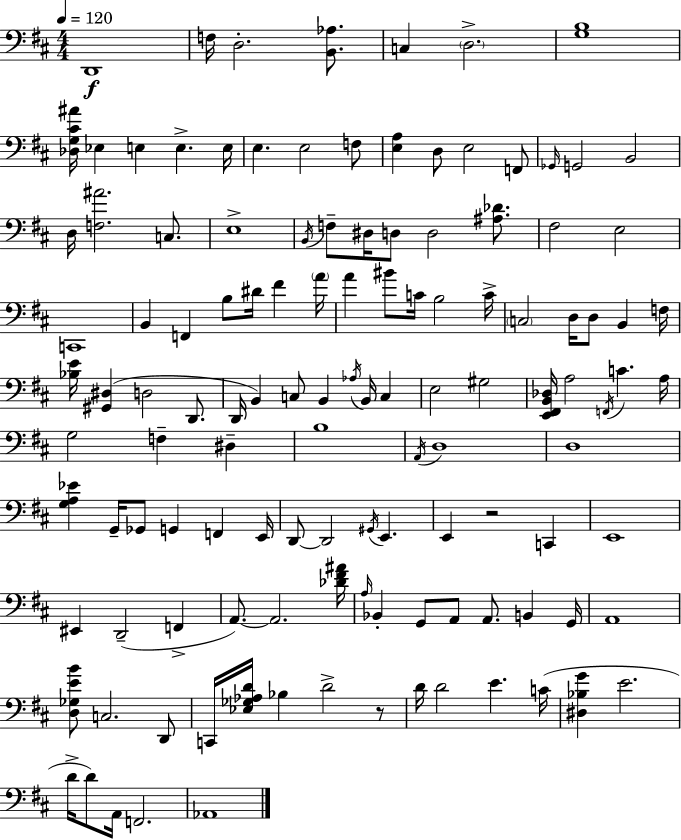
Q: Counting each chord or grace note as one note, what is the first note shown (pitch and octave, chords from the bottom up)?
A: D2